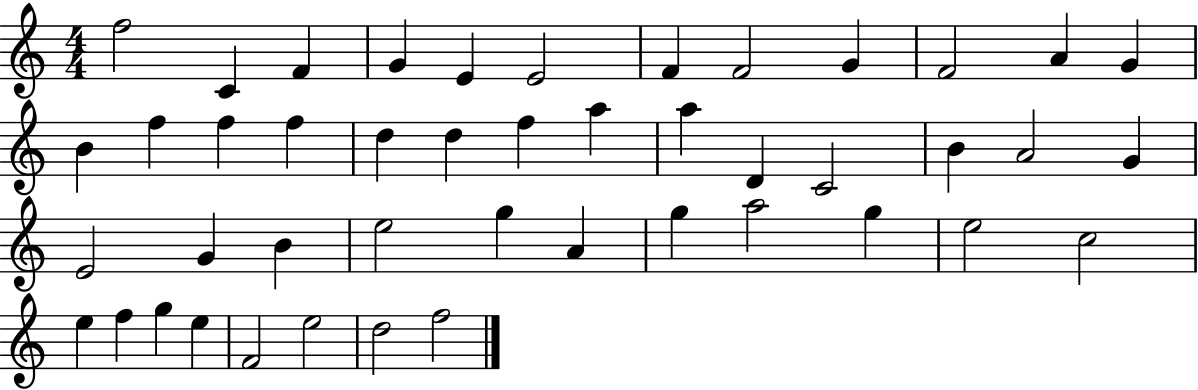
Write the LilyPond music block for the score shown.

{
  \clef treble
  \numericTimeSignature
  \time 4/4
  \key c \major
  f''2 c'4 f'4 | g'4 e'4 e'2 | f'4 f'2 g'4 | f'2 a'4 g'4 | \break b'4 f''4 f''4 f''4 | d''4 d''4 f''4 a''4 | a''4 d'4 c'2 | b'4 a'2 g'4 | \break e'2 g'4 b'4 | e''2 g''4 a'4 | g''4 a''2 g''4 | e''2 c''2 | \break e''4 f''4 g''4 e''4 | f'2 e''2 | d''2 f''2 | \bar "|."
}